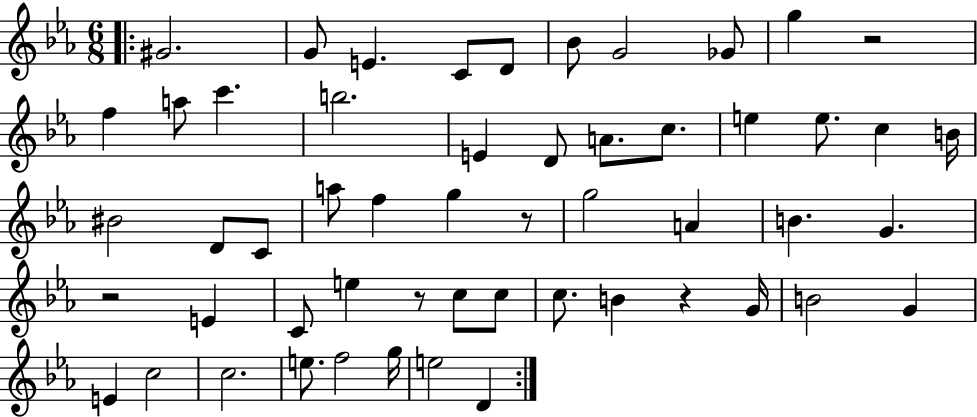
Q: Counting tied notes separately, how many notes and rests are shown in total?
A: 54